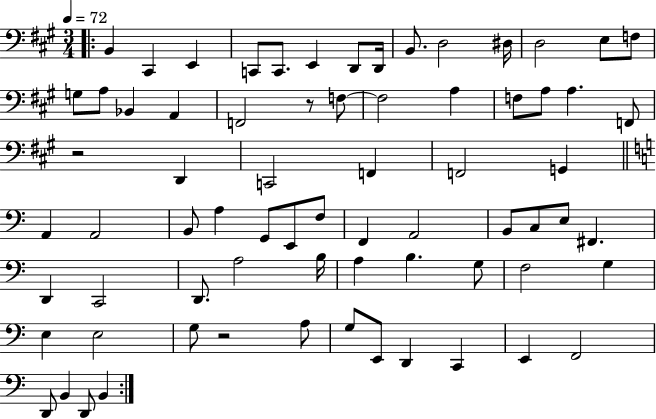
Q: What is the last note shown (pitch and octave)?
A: B2